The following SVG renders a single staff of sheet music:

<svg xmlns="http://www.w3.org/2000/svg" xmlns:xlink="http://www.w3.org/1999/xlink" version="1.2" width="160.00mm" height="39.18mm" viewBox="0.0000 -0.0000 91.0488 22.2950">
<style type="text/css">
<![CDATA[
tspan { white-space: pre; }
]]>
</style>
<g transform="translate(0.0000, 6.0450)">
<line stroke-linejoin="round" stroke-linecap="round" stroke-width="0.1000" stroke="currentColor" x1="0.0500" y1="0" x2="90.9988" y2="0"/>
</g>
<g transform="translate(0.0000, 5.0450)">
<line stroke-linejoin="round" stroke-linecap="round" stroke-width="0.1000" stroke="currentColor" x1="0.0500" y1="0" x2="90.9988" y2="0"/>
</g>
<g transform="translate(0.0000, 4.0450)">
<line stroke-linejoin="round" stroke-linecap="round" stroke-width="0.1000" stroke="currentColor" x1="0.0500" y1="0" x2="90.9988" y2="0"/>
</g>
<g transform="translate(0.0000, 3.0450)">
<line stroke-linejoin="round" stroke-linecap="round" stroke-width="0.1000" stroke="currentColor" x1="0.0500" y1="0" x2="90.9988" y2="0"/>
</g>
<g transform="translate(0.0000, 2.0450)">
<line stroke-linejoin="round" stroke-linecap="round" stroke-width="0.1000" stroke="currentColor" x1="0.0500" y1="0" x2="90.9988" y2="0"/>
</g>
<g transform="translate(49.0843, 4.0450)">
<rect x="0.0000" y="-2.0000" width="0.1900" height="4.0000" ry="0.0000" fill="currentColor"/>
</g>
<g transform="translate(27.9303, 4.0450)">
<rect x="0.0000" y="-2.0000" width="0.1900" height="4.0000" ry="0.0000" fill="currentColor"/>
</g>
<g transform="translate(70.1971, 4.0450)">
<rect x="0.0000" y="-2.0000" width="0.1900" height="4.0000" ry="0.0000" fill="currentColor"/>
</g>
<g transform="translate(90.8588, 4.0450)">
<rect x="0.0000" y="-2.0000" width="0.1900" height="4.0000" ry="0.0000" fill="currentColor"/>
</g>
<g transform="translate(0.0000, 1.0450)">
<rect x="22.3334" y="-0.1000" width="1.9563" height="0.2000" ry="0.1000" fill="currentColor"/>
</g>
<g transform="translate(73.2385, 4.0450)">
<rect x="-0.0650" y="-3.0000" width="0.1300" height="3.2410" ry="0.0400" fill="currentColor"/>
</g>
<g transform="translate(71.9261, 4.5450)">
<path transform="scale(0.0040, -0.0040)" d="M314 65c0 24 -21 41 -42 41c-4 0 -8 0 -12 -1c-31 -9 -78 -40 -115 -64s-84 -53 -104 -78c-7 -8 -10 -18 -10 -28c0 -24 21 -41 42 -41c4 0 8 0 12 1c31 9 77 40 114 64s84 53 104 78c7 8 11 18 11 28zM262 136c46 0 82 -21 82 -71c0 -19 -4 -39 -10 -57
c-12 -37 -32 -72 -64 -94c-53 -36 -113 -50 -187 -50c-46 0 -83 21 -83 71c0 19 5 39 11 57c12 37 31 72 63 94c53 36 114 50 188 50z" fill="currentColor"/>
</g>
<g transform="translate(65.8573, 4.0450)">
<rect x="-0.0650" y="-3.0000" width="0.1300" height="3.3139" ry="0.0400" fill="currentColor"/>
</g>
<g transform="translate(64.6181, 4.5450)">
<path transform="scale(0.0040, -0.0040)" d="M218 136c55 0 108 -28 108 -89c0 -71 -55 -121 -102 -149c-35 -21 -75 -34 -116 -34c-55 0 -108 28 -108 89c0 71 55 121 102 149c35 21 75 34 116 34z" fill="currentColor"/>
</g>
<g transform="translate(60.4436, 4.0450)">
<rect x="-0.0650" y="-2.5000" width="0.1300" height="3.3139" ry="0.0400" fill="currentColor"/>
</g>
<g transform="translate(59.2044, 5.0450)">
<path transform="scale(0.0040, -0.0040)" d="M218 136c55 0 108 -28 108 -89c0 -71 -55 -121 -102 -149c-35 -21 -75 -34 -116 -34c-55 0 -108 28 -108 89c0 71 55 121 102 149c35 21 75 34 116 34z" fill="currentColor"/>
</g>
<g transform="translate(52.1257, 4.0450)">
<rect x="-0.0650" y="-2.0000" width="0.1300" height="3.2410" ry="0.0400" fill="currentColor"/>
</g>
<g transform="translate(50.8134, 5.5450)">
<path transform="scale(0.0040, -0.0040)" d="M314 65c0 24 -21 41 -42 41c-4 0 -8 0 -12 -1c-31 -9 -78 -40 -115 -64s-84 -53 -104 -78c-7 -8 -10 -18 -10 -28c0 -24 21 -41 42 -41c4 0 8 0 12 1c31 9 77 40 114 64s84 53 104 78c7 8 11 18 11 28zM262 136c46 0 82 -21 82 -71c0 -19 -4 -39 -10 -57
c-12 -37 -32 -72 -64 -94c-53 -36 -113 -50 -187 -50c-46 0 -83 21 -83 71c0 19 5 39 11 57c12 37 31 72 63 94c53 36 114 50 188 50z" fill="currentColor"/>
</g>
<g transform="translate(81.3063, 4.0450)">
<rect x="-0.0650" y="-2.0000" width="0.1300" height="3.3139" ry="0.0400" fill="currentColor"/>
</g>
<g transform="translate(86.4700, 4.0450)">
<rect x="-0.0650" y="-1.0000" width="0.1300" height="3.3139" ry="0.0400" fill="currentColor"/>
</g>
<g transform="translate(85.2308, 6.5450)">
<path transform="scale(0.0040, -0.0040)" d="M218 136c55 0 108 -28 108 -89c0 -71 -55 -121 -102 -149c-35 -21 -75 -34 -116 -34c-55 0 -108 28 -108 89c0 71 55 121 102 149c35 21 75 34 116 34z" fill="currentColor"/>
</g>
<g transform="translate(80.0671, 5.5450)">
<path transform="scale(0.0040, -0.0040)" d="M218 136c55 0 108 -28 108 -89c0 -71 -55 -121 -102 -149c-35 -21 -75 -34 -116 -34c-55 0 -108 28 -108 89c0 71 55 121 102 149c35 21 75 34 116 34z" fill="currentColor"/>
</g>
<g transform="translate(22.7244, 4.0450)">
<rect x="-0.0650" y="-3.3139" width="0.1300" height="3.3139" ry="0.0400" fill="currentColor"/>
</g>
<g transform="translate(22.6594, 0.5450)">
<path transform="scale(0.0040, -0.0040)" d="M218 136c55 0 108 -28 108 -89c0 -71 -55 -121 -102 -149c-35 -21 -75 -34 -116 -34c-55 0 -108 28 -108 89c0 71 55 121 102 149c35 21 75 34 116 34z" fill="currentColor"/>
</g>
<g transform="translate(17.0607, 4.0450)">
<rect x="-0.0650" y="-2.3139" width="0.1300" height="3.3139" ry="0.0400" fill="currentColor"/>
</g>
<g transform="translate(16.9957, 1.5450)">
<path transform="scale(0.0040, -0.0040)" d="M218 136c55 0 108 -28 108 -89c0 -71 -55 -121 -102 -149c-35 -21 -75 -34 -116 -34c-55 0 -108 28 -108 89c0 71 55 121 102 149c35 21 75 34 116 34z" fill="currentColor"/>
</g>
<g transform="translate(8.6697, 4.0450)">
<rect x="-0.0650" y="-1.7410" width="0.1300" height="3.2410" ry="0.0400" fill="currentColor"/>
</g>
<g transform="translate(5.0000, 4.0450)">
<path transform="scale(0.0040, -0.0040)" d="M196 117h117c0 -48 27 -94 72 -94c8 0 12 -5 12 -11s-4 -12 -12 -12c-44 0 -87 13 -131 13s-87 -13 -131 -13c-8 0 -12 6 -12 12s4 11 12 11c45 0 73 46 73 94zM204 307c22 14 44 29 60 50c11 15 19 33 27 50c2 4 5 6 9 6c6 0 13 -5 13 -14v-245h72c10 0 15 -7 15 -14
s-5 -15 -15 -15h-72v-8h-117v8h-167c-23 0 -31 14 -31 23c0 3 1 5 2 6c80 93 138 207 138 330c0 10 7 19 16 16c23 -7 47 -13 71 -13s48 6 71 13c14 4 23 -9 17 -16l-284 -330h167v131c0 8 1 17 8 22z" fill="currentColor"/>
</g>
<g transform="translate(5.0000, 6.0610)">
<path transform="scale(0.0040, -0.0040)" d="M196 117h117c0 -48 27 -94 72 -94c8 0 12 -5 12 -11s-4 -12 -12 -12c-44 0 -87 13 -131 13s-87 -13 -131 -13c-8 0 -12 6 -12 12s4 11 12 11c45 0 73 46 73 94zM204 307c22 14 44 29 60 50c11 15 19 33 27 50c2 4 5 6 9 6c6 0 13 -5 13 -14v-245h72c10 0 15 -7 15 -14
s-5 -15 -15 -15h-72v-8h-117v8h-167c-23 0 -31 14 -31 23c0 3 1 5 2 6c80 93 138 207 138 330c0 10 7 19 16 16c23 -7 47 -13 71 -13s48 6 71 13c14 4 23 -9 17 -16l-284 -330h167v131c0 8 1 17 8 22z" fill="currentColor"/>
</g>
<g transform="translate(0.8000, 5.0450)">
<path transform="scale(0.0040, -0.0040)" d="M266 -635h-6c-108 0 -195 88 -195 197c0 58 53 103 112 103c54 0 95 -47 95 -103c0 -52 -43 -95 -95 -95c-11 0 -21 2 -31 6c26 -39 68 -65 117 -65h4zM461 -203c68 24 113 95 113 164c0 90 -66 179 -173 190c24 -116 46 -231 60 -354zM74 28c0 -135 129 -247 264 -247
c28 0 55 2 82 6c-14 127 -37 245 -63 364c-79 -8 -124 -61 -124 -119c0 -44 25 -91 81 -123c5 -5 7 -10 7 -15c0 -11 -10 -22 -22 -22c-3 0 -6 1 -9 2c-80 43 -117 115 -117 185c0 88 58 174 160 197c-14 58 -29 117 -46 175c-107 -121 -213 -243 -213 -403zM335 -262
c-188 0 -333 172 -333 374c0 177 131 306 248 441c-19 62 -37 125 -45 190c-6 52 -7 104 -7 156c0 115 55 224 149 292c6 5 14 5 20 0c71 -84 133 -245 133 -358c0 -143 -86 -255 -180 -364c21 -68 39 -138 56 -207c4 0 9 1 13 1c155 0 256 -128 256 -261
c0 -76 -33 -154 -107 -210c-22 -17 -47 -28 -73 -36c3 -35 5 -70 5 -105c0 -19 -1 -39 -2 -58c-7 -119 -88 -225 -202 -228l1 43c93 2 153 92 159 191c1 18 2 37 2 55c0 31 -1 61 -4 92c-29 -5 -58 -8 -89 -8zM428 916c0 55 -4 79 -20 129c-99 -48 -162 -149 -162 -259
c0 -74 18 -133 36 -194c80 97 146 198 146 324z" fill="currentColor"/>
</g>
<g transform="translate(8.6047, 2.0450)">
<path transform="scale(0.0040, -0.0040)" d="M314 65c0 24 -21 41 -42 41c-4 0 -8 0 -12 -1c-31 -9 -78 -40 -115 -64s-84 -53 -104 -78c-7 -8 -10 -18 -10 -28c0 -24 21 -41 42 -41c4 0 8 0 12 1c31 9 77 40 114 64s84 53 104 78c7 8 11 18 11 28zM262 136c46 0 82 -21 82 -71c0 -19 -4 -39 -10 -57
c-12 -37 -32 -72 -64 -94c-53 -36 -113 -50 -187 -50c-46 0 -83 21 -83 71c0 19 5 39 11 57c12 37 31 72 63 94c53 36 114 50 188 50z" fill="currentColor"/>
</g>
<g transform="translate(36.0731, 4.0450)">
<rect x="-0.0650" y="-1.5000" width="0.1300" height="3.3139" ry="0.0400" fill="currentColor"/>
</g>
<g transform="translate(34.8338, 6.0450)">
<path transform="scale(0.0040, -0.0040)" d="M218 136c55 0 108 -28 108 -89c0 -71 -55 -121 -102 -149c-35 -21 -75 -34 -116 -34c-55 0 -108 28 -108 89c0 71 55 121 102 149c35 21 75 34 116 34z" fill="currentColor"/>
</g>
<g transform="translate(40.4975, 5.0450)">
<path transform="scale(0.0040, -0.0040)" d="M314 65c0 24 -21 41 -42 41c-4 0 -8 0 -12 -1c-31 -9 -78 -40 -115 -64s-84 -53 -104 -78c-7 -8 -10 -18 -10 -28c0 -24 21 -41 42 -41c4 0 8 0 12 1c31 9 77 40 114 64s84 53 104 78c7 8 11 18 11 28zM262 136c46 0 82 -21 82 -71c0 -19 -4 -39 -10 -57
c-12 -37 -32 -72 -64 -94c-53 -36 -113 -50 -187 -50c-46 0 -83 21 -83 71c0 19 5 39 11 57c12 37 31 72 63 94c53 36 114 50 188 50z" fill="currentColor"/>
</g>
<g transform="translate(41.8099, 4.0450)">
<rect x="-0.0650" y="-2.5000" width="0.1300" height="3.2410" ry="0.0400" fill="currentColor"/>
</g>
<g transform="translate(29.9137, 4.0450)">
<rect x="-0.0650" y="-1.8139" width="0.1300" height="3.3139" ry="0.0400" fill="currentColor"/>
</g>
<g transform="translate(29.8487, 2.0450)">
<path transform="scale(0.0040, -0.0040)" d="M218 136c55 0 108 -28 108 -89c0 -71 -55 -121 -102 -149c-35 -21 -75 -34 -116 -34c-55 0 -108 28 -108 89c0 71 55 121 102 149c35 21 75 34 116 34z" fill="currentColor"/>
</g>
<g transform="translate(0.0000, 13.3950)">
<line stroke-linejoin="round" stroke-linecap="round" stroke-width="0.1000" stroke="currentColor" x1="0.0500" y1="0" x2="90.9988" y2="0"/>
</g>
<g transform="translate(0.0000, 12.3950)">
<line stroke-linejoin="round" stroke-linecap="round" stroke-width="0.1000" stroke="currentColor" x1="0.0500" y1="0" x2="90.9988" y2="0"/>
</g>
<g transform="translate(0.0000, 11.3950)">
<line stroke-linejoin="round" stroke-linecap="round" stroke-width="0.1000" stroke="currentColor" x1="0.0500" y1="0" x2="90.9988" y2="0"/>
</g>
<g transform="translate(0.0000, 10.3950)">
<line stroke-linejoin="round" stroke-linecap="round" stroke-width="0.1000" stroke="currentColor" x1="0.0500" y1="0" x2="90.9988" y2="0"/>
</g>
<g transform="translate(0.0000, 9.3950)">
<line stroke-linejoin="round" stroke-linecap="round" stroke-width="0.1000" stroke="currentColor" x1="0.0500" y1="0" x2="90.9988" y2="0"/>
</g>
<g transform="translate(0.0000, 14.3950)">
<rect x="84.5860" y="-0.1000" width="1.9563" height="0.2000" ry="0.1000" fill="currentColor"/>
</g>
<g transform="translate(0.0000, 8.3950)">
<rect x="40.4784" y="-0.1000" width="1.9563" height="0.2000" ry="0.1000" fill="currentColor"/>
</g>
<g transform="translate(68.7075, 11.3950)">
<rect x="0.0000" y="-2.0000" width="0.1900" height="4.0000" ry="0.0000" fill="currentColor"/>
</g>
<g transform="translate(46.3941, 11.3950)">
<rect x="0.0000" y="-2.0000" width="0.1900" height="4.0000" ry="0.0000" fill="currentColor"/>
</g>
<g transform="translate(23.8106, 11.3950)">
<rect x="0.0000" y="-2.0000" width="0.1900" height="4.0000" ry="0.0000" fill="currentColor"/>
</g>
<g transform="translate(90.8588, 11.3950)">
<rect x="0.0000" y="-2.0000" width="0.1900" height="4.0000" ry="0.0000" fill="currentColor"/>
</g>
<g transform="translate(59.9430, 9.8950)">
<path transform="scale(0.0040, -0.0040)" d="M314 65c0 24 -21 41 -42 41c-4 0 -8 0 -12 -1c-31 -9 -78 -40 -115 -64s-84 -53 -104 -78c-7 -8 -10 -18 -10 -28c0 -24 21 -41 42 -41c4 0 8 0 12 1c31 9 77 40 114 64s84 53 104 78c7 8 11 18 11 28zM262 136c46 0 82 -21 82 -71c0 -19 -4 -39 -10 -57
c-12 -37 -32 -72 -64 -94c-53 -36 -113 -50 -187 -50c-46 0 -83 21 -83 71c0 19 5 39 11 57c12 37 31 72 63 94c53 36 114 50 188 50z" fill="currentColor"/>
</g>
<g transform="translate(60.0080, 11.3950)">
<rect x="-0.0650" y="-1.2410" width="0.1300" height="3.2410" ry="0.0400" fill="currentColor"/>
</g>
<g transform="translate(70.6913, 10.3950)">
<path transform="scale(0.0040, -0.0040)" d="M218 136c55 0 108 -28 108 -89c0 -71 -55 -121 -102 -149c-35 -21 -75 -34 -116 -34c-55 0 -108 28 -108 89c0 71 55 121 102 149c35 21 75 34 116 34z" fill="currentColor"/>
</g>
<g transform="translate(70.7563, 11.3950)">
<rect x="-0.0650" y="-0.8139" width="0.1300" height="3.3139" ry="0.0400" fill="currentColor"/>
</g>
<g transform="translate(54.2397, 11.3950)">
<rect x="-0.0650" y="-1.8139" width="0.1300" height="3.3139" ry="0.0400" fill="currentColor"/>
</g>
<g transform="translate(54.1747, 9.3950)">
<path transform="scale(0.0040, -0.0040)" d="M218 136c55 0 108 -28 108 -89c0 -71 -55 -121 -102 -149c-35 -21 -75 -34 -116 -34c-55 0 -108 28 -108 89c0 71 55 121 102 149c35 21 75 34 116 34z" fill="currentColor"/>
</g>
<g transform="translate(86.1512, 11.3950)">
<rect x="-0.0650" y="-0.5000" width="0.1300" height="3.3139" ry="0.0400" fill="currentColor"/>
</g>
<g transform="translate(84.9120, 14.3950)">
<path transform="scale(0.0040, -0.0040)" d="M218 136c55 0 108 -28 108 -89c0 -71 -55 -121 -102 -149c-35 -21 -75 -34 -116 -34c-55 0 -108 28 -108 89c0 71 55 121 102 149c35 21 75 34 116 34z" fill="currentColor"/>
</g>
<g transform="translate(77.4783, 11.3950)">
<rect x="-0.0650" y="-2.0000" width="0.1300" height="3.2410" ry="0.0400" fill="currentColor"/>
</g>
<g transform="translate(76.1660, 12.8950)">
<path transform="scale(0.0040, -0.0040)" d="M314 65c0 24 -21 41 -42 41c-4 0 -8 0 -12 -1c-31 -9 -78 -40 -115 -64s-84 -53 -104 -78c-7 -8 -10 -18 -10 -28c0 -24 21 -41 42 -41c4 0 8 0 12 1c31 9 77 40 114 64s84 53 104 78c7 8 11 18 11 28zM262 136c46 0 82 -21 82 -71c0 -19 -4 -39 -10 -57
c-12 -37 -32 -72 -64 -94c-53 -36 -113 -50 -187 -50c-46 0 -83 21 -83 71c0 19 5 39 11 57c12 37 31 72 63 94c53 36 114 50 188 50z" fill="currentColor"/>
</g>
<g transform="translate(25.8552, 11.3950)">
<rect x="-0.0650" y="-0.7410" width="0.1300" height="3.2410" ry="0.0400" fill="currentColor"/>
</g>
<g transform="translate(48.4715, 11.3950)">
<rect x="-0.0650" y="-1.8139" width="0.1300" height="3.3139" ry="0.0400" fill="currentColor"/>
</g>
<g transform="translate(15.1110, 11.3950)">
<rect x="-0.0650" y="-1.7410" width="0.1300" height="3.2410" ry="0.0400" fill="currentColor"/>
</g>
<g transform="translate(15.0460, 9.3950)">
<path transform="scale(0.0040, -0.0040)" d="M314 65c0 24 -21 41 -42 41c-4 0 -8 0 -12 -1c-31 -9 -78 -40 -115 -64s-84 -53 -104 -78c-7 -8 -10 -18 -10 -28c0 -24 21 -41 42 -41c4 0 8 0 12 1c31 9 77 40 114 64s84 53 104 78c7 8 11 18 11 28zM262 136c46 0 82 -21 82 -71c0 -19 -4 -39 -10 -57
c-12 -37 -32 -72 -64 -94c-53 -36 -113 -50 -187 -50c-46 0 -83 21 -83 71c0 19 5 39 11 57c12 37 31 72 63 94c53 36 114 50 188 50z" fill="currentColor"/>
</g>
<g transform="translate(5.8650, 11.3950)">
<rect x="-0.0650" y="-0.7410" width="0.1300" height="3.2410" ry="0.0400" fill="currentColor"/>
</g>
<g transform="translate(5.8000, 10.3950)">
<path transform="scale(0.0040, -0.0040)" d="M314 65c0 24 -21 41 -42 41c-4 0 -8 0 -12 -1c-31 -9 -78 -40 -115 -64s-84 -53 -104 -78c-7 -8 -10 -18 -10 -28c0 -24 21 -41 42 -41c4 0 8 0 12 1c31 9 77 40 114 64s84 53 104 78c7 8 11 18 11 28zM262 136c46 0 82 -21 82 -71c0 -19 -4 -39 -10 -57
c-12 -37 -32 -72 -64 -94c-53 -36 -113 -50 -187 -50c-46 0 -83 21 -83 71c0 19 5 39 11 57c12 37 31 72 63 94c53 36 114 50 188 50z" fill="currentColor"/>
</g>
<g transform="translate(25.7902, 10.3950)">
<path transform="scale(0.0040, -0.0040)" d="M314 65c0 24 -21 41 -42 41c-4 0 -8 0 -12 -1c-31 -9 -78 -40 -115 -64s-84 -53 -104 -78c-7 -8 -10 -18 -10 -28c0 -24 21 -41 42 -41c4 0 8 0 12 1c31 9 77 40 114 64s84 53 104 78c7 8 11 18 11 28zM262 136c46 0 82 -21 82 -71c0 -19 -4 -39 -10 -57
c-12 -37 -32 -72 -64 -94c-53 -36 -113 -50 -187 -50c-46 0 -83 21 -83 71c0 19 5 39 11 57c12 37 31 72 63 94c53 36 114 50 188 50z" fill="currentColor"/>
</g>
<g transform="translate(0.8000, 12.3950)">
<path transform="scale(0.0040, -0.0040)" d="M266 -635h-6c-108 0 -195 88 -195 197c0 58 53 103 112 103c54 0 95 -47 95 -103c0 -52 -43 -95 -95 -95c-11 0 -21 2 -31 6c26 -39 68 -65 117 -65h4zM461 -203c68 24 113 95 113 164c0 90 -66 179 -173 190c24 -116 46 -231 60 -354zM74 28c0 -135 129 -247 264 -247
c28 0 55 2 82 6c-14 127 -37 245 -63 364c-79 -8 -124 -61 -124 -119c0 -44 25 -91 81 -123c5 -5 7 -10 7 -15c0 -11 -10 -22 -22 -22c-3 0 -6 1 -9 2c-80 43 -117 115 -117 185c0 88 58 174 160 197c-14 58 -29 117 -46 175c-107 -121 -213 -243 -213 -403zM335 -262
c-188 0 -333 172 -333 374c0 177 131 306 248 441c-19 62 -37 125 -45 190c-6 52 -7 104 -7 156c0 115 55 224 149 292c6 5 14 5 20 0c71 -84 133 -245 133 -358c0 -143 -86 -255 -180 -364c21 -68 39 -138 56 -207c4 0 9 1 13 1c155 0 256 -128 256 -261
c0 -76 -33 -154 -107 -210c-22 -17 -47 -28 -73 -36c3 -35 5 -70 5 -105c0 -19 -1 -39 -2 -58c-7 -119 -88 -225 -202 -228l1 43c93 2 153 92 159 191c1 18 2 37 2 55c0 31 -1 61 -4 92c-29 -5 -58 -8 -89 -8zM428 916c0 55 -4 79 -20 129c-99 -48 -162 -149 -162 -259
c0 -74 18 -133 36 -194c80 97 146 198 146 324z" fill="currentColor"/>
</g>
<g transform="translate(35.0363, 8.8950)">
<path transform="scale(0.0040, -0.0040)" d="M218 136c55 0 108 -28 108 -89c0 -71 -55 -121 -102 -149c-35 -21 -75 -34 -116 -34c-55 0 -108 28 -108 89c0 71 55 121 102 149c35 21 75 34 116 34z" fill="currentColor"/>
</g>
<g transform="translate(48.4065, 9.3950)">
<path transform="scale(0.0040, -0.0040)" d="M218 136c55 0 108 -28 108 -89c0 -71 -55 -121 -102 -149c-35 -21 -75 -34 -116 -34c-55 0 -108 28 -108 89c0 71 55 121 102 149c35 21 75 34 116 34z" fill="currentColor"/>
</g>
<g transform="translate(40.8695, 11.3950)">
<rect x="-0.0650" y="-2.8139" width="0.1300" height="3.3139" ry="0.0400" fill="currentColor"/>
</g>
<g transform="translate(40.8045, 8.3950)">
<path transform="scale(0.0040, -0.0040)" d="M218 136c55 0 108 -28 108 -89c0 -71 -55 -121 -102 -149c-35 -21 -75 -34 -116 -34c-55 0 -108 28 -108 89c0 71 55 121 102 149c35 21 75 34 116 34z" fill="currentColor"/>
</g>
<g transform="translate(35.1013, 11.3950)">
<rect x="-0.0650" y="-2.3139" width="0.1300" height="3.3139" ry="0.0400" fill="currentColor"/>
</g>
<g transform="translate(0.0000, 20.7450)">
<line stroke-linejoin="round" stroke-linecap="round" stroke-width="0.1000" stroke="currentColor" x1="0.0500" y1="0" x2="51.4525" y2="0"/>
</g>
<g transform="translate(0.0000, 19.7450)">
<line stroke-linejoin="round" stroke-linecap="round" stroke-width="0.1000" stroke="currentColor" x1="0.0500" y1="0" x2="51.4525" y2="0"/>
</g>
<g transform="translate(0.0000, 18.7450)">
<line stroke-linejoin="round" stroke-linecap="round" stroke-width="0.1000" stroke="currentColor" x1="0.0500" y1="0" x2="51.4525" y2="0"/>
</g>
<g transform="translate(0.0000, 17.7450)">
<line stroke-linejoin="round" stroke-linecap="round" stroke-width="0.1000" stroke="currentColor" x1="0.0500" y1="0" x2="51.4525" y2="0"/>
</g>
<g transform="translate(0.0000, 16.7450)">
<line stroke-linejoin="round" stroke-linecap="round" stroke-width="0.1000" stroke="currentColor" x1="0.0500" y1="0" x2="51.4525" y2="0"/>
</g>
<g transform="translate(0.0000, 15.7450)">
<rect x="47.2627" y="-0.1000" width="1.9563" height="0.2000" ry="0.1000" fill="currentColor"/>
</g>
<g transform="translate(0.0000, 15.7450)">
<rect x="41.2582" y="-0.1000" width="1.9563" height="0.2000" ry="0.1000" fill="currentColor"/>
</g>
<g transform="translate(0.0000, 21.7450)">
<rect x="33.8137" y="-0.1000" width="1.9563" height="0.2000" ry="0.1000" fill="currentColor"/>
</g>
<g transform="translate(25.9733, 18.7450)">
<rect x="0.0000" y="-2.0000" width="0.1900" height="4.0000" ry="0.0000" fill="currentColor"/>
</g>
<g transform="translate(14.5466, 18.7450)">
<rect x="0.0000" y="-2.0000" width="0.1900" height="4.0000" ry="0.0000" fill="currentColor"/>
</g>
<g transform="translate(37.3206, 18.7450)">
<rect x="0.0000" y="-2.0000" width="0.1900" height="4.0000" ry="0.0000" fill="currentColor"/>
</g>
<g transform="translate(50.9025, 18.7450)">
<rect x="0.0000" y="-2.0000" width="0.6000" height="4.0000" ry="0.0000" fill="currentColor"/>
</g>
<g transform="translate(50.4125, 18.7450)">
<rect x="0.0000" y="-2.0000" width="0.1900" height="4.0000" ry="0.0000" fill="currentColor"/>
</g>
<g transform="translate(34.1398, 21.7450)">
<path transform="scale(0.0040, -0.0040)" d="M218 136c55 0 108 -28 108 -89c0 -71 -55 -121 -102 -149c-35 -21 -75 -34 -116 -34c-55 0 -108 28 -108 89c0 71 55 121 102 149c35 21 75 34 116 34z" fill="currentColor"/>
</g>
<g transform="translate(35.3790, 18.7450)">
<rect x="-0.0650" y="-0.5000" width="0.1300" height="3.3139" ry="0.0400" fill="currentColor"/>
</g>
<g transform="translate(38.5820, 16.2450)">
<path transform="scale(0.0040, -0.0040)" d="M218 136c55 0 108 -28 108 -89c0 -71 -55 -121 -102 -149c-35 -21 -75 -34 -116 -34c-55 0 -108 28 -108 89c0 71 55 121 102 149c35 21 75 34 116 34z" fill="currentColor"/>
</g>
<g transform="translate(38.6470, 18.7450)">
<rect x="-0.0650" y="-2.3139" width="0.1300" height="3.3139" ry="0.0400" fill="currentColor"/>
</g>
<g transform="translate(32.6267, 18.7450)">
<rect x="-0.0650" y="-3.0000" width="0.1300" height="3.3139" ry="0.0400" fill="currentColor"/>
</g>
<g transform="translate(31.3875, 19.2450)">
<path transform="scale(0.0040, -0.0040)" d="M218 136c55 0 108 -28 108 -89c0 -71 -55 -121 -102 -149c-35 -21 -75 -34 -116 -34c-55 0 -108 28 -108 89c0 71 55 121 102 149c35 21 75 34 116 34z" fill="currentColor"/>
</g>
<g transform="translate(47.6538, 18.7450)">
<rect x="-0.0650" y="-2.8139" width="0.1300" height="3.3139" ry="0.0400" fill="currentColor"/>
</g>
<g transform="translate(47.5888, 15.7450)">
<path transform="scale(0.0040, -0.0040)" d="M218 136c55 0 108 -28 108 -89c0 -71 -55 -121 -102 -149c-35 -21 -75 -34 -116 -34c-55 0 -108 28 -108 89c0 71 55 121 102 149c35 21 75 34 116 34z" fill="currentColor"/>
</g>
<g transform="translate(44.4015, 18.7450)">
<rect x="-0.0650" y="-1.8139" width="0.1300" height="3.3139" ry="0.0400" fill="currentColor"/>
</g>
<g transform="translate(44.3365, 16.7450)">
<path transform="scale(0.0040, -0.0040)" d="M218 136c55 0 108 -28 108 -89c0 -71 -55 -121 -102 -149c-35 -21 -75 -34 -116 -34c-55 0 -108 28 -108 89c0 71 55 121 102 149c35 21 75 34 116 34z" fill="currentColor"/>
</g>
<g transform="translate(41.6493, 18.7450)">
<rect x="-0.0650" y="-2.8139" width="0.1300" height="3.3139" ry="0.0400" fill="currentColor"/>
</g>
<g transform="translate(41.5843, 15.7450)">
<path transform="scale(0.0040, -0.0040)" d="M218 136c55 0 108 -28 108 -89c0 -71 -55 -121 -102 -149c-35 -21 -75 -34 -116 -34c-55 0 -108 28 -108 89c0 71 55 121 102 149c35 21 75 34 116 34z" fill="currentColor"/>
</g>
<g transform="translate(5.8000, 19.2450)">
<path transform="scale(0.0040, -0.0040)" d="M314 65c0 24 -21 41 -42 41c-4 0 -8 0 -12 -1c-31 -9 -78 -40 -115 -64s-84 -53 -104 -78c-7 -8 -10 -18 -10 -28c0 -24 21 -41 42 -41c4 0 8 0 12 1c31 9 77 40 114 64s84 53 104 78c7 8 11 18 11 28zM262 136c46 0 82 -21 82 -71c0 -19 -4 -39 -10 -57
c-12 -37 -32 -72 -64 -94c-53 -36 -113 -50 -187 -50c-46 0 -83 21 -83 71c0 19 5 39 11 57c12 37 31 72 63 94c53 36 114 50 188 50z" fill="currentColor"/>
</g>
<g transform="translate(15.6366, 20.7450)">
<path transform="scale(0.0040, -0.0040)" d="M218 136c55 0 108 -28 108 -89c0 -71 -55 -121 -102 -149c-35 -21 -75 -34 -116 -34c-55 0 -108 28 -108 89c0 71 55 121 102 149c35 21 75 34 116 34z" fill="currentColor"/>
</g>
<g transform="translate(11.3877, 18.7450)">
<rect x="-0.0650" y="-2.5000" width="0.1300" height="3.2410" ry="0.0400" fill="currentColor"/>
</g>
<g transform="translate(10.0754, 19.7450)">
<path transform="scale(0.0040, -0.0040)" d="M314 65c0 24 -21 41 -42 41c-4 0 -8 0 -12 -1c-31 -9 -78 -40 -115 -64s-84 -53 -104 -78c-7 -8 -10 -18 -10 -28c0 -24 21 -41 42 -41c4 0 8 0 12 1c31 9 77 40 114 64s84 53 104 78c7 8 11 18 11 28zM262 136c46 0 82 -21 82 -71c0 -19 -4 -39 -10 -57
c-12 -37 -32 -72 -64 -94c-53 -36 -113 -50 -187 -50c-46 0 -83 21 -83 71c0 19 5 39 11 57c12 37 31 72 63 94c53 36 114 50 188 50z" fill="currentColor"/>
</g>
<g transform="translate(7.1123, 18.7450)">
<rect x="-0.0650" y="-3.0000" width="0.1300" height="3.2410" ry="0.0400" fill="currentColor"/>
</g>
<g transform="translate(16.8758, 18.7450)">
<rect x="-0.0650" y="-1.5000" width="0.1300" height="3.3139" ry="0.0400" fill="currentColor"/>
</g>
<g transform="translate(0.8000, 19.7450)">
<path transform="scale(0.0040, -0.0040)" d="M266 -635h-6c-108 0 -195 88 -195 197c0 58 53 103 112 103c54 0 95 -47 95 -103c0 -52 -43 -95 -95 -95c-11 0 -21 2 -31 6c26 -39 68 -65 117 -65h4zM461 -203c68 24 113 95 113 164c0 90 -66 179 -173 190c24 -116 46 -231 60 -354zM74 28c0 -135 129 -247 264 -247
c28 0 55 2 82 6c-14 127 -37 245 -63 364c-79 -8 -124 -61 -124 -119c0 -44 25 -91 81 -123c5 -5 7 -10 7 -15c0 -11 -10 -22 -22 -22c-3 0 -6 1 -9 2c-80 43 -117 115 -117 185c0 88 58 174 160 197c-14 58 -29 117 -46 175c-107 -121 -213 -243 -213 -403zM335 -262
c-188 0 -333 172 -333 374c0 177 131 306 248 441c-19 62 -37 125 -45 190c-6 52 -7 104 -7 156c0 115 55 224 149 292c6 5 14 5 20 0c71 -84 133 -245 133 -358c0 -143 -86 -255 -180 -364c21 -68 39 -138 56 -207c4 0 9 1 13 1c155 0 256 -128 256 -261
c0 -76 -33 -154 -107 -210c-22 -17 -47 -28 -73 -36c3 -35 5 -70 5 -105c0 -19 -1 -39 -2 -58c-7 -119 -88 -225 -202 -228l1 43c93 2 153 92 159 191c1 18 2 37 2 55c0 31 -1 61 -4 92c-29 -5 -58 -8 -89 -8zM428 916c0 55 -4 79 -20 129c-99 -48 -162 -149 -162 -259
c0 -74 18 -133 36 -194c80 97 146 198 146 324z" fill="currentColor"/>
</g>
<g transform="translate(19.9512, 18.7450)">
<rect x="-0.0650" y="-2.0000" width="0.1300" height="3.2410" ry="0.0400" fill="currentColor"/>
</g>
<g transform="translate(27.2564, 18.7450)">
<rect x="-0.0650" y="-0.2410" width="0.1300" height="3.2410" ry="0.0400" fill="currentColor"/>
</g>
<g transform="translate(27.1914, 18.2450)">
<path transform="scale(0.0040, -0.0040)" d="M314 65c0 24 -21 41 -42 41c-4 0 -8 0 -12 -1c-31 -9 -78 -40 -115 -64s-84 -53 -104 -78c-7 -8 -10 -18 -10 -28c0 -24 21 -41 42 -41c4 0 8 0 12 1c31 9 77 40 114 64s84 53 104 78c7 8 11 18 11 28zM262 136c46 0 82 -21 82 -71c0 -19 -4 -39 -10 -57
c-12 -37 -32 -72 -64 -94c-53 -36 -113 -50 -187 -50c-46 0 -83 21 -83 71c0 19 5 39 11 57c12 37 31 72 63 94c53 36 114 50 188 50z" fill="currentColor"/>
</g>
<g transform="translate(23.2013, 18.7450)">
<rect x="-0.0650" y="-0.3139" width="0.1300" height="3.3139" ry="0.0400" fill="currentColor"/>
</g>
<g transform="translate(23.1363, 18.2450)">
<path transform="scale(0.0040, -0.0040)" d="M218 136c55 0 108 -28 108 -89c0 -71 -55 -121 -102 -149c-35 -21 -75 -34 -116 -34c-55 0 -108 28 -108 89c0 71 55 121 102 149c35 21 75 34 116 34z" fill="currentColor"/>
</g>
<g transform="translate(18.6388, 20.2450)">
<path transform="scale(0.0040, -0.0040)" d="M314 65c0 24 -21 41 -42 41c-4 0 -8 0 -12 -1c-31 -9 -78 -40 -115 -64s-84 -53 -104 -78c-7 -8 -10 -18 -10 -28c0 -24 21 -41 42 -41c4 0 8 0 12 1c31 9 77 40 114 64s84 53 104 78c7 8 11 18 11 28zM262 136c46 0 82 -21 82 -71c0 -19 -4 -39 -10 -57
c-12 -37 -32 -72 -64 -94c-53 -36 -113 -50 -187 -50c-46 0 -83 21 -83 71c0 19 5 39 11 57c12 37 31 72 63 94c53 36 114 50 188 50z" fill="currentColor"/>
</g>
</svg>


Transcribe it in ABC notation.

X:1
T:
M:4/4
L:1/8
K:C
f4 g2 b2 | f2 E2 G4 | F4 G2 A2 | A4 F2 D2 |
d4 f4 | d4 g2 a2 | f2 f2 e4 | d2 F4 C2 |
A4 G4 | E2 F4 c2 | c4 A2 C2 | g2 a2 f2 a2 |]